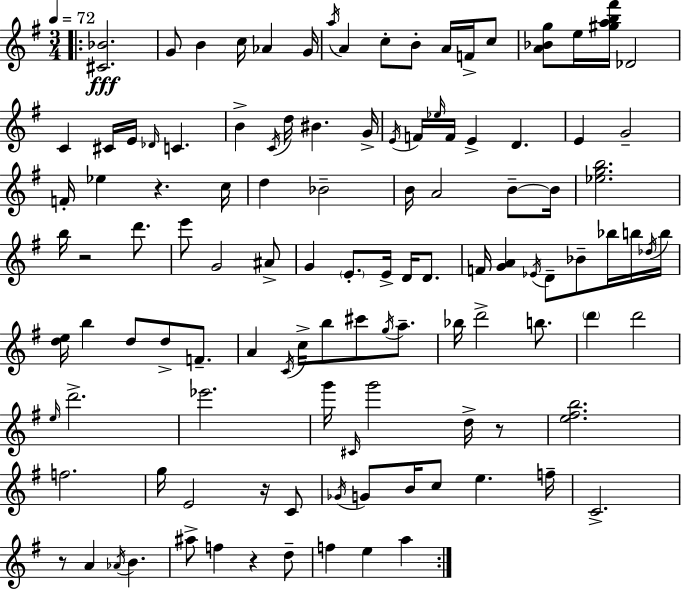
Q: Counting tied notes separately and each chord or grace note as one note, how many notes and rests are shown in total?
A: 115